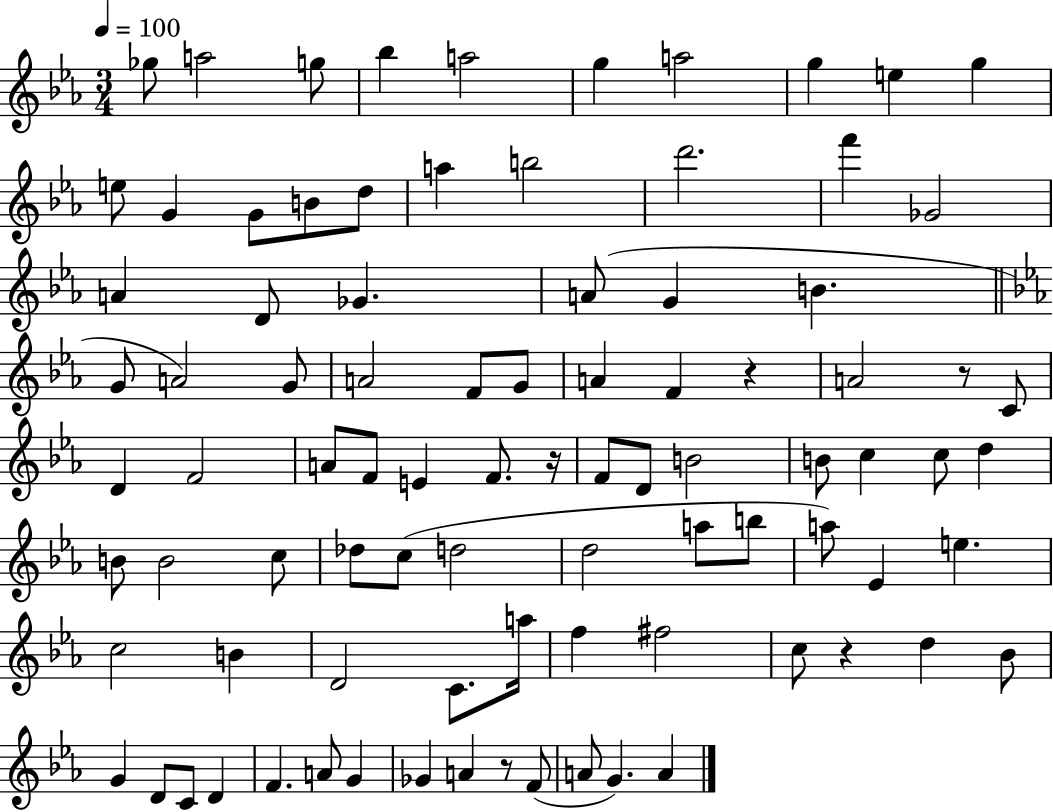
{
  \clef treble
  \numericTimeSignature
  \time 3/4
  \key ees \major
  \tempo 4 = 100
  ges''8 a''2 g''8 | bes''4 a''2 | g''4 a''2 | g''4 e''4 g''4 | \break e''8 g'4 g'8 b'8 d''8 | a''4 b''2 | d'''2. | f'''4 ges'2 | \break a'4 d'8 ges'4. | a'8( g'4 b'4. | \bar "||" \break \key ees \major g'8 a'2) g'8 | a'2 f'8 g'8 | a'4 f'4 r4 | a'2 r8 c'8 | \break d'4 f'2 | a'8 f'8 e'4 f'8. r16 | f'8 d'8 b'2 | b'8 c''4 c''8 d''4 | \break b'8 b'2 c''8 | des''8 c''8( d''2 | d''2 a''8 b''8 | a''8) ees'4 e''4. | \break c''2 b'4 | d'2 c'8. a''16 | f''4 fis''2 | c''8 r4 d''4 bes'8 | \break g'4 d'8 c'8 d'4 | f'4. a'8 g'4 | ges'4 a'4 r8 f'8( | a'8 g'4.) a'4 | \break \bar "|."
}